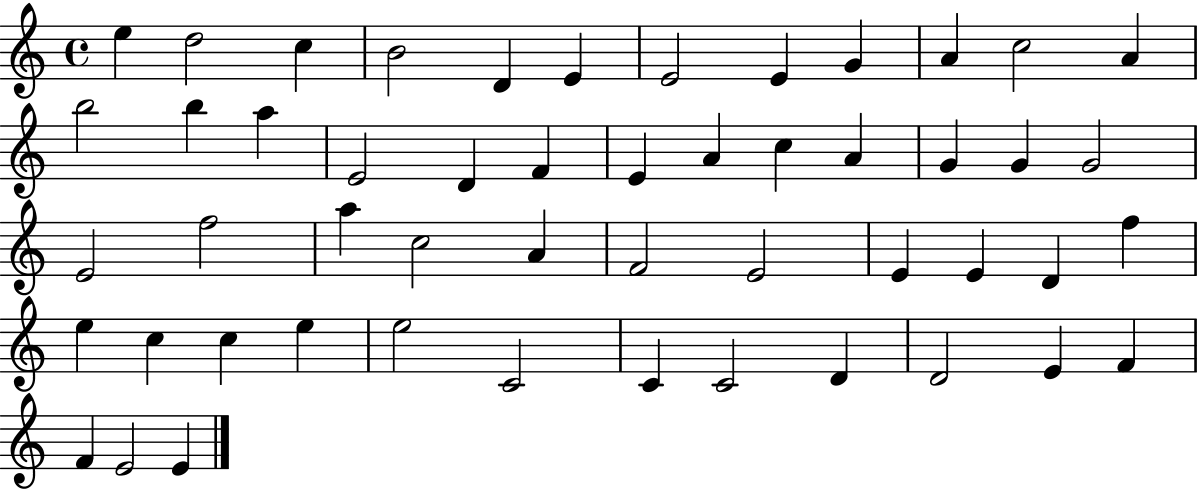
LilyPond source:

{
  \clef treble
  \time 4/4
  \defaultTimeSignature
  \key c \major
  e''4 d''2 c''4 | b'2 d'4 e'4 | e'2 e'4 g'4 | a'4 c''2 a'4 | \break b''2 b''4 a''4 | e'2 d'4 f'4 | e'4 a'4 c''4 a'4 | g'4 g'4 g'2 | \break e'2 f''2 | a''4 c''2 a'4 | f'2 e'2 | e'4 e'4 d'4 f''4 | \break e''4 c''4 c''4 e''4 | e''2 c'2 | c'4 c'2 d'4 | d'2 e'4 f'4 | \break f'4 e'2 e'4 | \bar "|."
}